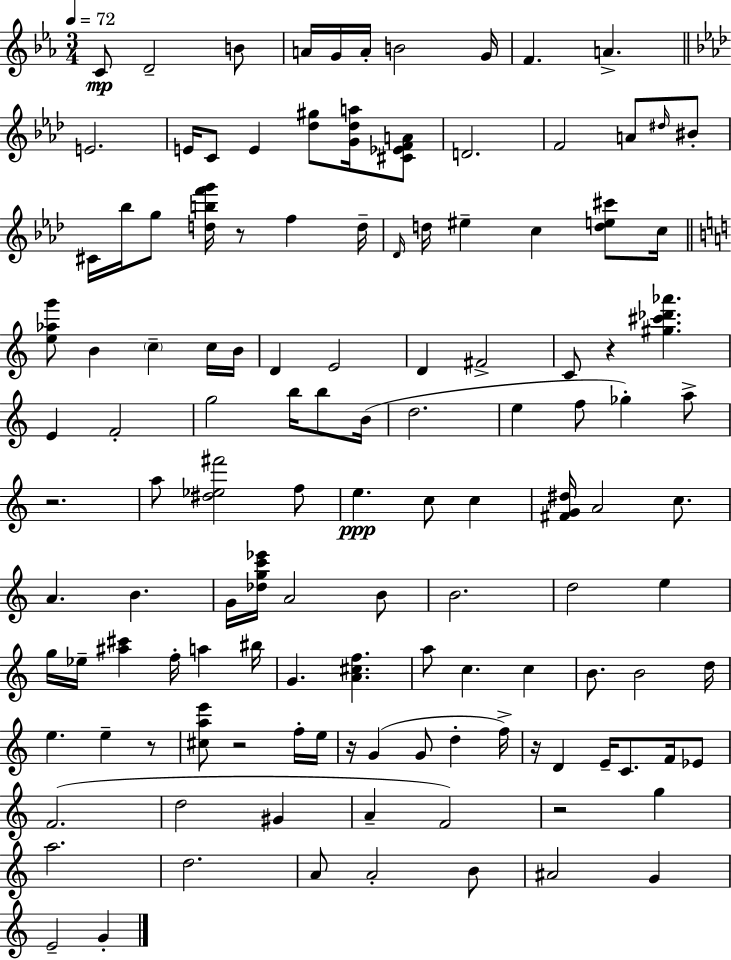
X:1
T:
M:3/4
L:1/8
Q:1/4=72
K:Eb
!mp!C !tenuto!D4 =B | =A/2 G/2 .=A/2 =B4 G/2 | F3 !accent!=A3 ||
K:Ab
=E6 | =E/2 C =E2 [d^g] [=Gd=a]/2 [^C_EF=A] | =D6 | F4 =A {^d/2} .^B |
^C/2 b/2 g [=d=bf'g']/2 z f2 !tenuto!=d/2 | {D/2} =d/2 !tenuto!^e2 c2 [=d=e^c'] =c/2 ||
K:C
[e_ag'] B2 !tenuto!c2 c/2 B/2 | D2 E4 | D2 !accent!^F4 | C z2 [^g^c'_d'_a']3 |
E2 .F4 | g4 b/2 b (B/2 | d6 | e2 f ._g2) !accent!a |
z6 | a [^d_e^f']4 =f | !ppp!e3 c c2 | [^FG^d]/2 A4 c3/2 |
A3 B3 | G/2 [_dgc'_e']/2 A4 B | B6 | d4 e2 |
g/2 !tenuto!_e/2 [^a^c']2 .f/2 =a2 ^b/2 | G3 [A^cf]3 | a c3 c2 | B3/2 B4 d/2 |
e3 !tenuto!e2 z | [^cae'] z4 .f/2 e/2 | z/2 (G2 G .d2 !accent!f/2) | z/2 D2 !tenuto!E/2 C3/2 F/2 _E |
(F6 | d4 ^G2 | !tenuto!A2 F4) | z4 g2 |
a6 | d6 | A .A4 B | ^A4 G2 |
!tenuto!E4 .G2 |]